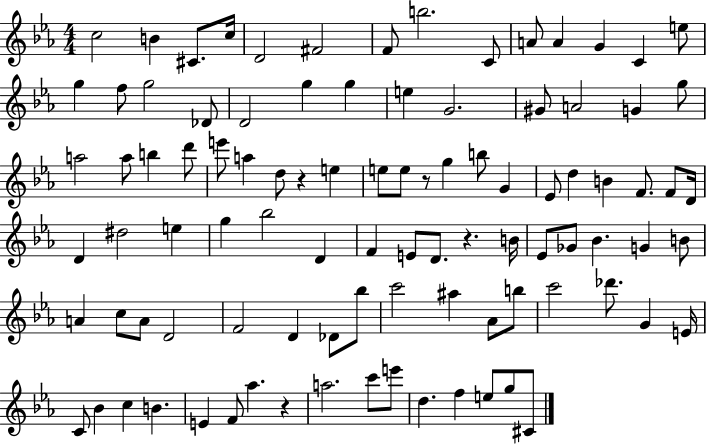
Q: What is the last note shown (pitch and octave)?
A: C#4